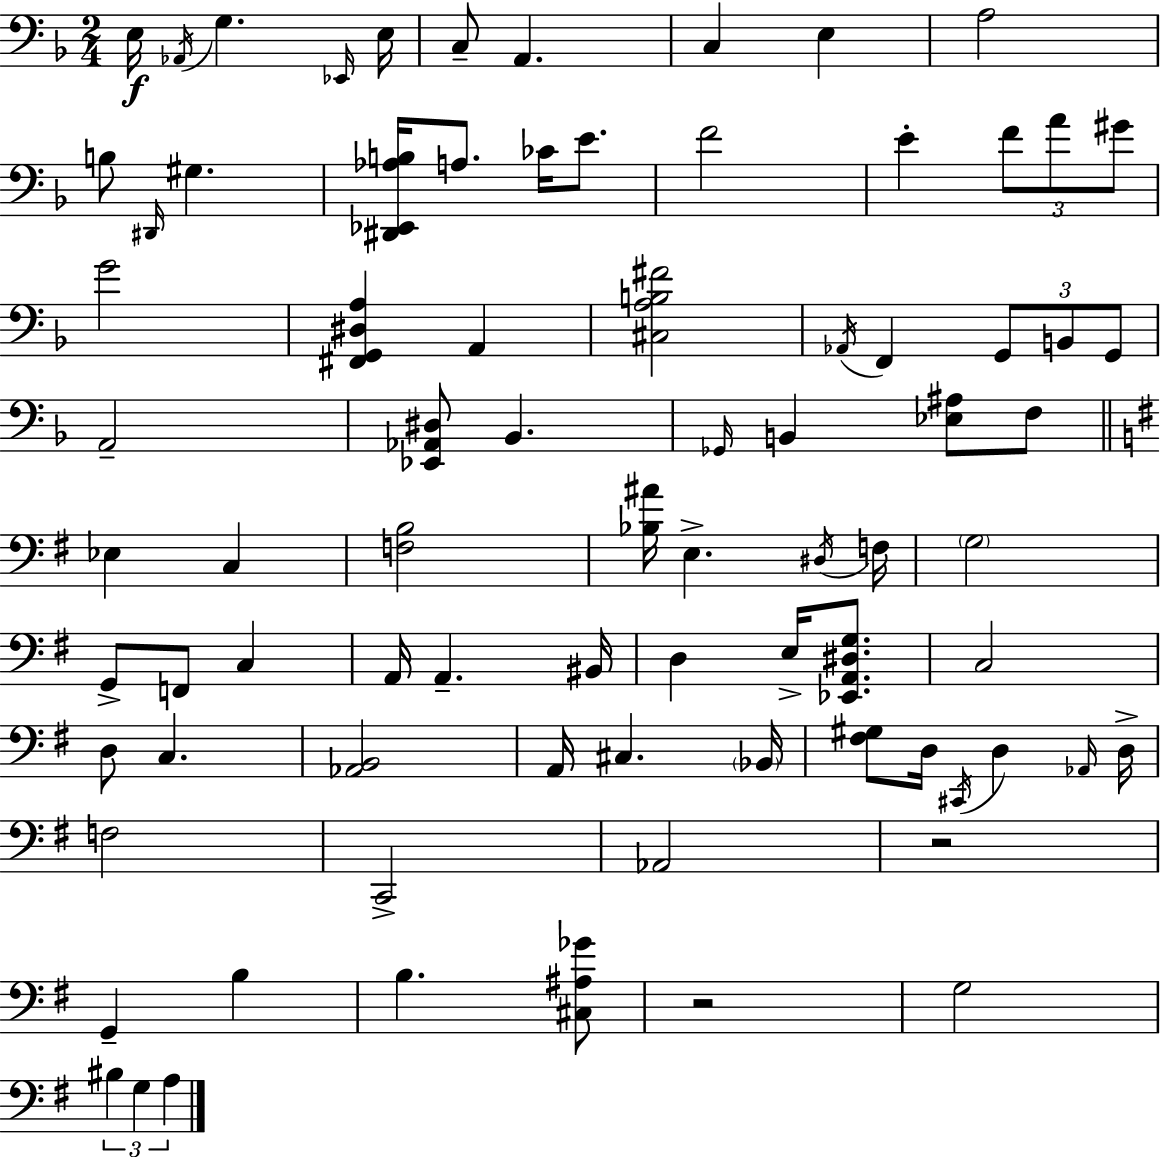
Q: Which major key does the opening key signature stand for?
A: F major